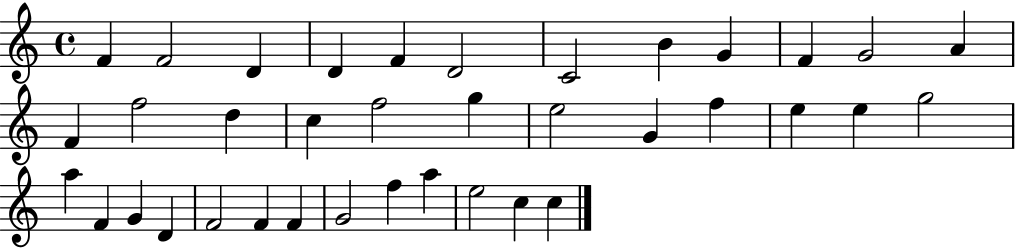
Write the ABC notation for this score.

X:1
T:
M:C
L:1/8
K:C
F2 F4 D2 | D2 F2 D4 | C4 B2 G2 | F2 G4 A2 |
F2 f4 d2 | c2 f4 g2 | e4 G2 f2 | e2 e2 g4 |
a2 F2 G2 D2 | F4 F2 F2 | G4 f2 a2 | e4 c2 c2 |]